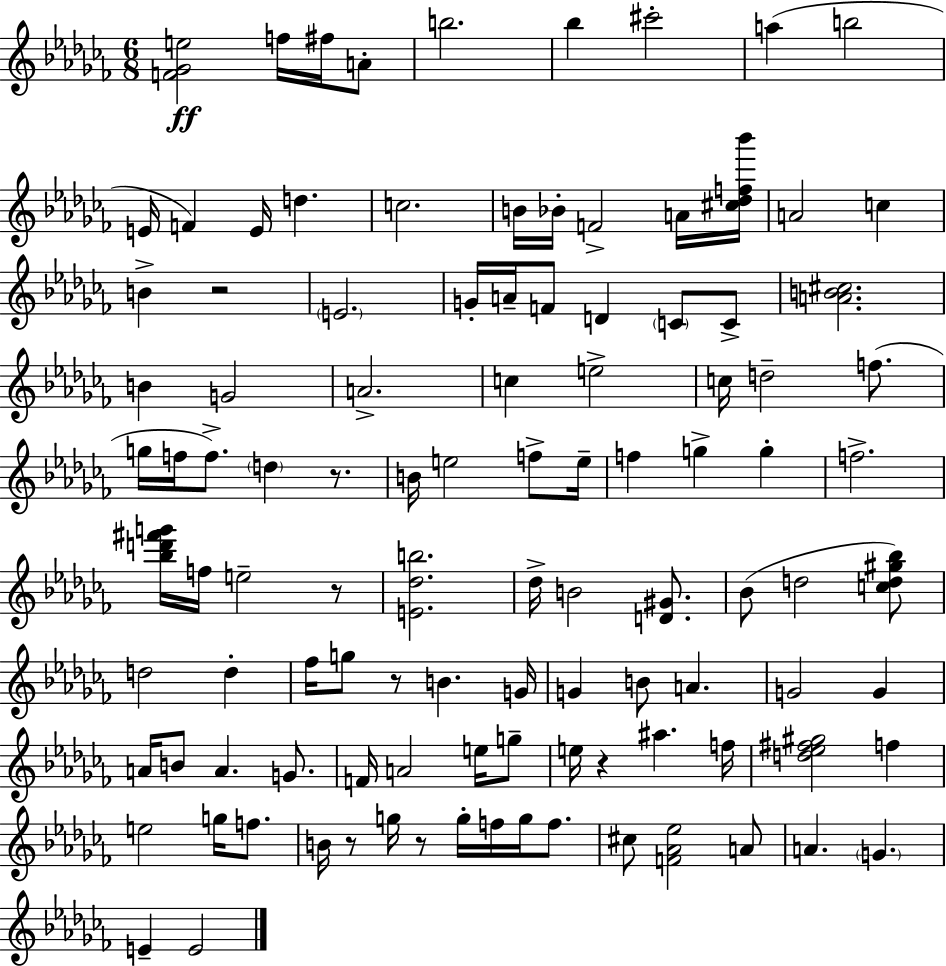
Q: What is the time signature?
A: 6/8